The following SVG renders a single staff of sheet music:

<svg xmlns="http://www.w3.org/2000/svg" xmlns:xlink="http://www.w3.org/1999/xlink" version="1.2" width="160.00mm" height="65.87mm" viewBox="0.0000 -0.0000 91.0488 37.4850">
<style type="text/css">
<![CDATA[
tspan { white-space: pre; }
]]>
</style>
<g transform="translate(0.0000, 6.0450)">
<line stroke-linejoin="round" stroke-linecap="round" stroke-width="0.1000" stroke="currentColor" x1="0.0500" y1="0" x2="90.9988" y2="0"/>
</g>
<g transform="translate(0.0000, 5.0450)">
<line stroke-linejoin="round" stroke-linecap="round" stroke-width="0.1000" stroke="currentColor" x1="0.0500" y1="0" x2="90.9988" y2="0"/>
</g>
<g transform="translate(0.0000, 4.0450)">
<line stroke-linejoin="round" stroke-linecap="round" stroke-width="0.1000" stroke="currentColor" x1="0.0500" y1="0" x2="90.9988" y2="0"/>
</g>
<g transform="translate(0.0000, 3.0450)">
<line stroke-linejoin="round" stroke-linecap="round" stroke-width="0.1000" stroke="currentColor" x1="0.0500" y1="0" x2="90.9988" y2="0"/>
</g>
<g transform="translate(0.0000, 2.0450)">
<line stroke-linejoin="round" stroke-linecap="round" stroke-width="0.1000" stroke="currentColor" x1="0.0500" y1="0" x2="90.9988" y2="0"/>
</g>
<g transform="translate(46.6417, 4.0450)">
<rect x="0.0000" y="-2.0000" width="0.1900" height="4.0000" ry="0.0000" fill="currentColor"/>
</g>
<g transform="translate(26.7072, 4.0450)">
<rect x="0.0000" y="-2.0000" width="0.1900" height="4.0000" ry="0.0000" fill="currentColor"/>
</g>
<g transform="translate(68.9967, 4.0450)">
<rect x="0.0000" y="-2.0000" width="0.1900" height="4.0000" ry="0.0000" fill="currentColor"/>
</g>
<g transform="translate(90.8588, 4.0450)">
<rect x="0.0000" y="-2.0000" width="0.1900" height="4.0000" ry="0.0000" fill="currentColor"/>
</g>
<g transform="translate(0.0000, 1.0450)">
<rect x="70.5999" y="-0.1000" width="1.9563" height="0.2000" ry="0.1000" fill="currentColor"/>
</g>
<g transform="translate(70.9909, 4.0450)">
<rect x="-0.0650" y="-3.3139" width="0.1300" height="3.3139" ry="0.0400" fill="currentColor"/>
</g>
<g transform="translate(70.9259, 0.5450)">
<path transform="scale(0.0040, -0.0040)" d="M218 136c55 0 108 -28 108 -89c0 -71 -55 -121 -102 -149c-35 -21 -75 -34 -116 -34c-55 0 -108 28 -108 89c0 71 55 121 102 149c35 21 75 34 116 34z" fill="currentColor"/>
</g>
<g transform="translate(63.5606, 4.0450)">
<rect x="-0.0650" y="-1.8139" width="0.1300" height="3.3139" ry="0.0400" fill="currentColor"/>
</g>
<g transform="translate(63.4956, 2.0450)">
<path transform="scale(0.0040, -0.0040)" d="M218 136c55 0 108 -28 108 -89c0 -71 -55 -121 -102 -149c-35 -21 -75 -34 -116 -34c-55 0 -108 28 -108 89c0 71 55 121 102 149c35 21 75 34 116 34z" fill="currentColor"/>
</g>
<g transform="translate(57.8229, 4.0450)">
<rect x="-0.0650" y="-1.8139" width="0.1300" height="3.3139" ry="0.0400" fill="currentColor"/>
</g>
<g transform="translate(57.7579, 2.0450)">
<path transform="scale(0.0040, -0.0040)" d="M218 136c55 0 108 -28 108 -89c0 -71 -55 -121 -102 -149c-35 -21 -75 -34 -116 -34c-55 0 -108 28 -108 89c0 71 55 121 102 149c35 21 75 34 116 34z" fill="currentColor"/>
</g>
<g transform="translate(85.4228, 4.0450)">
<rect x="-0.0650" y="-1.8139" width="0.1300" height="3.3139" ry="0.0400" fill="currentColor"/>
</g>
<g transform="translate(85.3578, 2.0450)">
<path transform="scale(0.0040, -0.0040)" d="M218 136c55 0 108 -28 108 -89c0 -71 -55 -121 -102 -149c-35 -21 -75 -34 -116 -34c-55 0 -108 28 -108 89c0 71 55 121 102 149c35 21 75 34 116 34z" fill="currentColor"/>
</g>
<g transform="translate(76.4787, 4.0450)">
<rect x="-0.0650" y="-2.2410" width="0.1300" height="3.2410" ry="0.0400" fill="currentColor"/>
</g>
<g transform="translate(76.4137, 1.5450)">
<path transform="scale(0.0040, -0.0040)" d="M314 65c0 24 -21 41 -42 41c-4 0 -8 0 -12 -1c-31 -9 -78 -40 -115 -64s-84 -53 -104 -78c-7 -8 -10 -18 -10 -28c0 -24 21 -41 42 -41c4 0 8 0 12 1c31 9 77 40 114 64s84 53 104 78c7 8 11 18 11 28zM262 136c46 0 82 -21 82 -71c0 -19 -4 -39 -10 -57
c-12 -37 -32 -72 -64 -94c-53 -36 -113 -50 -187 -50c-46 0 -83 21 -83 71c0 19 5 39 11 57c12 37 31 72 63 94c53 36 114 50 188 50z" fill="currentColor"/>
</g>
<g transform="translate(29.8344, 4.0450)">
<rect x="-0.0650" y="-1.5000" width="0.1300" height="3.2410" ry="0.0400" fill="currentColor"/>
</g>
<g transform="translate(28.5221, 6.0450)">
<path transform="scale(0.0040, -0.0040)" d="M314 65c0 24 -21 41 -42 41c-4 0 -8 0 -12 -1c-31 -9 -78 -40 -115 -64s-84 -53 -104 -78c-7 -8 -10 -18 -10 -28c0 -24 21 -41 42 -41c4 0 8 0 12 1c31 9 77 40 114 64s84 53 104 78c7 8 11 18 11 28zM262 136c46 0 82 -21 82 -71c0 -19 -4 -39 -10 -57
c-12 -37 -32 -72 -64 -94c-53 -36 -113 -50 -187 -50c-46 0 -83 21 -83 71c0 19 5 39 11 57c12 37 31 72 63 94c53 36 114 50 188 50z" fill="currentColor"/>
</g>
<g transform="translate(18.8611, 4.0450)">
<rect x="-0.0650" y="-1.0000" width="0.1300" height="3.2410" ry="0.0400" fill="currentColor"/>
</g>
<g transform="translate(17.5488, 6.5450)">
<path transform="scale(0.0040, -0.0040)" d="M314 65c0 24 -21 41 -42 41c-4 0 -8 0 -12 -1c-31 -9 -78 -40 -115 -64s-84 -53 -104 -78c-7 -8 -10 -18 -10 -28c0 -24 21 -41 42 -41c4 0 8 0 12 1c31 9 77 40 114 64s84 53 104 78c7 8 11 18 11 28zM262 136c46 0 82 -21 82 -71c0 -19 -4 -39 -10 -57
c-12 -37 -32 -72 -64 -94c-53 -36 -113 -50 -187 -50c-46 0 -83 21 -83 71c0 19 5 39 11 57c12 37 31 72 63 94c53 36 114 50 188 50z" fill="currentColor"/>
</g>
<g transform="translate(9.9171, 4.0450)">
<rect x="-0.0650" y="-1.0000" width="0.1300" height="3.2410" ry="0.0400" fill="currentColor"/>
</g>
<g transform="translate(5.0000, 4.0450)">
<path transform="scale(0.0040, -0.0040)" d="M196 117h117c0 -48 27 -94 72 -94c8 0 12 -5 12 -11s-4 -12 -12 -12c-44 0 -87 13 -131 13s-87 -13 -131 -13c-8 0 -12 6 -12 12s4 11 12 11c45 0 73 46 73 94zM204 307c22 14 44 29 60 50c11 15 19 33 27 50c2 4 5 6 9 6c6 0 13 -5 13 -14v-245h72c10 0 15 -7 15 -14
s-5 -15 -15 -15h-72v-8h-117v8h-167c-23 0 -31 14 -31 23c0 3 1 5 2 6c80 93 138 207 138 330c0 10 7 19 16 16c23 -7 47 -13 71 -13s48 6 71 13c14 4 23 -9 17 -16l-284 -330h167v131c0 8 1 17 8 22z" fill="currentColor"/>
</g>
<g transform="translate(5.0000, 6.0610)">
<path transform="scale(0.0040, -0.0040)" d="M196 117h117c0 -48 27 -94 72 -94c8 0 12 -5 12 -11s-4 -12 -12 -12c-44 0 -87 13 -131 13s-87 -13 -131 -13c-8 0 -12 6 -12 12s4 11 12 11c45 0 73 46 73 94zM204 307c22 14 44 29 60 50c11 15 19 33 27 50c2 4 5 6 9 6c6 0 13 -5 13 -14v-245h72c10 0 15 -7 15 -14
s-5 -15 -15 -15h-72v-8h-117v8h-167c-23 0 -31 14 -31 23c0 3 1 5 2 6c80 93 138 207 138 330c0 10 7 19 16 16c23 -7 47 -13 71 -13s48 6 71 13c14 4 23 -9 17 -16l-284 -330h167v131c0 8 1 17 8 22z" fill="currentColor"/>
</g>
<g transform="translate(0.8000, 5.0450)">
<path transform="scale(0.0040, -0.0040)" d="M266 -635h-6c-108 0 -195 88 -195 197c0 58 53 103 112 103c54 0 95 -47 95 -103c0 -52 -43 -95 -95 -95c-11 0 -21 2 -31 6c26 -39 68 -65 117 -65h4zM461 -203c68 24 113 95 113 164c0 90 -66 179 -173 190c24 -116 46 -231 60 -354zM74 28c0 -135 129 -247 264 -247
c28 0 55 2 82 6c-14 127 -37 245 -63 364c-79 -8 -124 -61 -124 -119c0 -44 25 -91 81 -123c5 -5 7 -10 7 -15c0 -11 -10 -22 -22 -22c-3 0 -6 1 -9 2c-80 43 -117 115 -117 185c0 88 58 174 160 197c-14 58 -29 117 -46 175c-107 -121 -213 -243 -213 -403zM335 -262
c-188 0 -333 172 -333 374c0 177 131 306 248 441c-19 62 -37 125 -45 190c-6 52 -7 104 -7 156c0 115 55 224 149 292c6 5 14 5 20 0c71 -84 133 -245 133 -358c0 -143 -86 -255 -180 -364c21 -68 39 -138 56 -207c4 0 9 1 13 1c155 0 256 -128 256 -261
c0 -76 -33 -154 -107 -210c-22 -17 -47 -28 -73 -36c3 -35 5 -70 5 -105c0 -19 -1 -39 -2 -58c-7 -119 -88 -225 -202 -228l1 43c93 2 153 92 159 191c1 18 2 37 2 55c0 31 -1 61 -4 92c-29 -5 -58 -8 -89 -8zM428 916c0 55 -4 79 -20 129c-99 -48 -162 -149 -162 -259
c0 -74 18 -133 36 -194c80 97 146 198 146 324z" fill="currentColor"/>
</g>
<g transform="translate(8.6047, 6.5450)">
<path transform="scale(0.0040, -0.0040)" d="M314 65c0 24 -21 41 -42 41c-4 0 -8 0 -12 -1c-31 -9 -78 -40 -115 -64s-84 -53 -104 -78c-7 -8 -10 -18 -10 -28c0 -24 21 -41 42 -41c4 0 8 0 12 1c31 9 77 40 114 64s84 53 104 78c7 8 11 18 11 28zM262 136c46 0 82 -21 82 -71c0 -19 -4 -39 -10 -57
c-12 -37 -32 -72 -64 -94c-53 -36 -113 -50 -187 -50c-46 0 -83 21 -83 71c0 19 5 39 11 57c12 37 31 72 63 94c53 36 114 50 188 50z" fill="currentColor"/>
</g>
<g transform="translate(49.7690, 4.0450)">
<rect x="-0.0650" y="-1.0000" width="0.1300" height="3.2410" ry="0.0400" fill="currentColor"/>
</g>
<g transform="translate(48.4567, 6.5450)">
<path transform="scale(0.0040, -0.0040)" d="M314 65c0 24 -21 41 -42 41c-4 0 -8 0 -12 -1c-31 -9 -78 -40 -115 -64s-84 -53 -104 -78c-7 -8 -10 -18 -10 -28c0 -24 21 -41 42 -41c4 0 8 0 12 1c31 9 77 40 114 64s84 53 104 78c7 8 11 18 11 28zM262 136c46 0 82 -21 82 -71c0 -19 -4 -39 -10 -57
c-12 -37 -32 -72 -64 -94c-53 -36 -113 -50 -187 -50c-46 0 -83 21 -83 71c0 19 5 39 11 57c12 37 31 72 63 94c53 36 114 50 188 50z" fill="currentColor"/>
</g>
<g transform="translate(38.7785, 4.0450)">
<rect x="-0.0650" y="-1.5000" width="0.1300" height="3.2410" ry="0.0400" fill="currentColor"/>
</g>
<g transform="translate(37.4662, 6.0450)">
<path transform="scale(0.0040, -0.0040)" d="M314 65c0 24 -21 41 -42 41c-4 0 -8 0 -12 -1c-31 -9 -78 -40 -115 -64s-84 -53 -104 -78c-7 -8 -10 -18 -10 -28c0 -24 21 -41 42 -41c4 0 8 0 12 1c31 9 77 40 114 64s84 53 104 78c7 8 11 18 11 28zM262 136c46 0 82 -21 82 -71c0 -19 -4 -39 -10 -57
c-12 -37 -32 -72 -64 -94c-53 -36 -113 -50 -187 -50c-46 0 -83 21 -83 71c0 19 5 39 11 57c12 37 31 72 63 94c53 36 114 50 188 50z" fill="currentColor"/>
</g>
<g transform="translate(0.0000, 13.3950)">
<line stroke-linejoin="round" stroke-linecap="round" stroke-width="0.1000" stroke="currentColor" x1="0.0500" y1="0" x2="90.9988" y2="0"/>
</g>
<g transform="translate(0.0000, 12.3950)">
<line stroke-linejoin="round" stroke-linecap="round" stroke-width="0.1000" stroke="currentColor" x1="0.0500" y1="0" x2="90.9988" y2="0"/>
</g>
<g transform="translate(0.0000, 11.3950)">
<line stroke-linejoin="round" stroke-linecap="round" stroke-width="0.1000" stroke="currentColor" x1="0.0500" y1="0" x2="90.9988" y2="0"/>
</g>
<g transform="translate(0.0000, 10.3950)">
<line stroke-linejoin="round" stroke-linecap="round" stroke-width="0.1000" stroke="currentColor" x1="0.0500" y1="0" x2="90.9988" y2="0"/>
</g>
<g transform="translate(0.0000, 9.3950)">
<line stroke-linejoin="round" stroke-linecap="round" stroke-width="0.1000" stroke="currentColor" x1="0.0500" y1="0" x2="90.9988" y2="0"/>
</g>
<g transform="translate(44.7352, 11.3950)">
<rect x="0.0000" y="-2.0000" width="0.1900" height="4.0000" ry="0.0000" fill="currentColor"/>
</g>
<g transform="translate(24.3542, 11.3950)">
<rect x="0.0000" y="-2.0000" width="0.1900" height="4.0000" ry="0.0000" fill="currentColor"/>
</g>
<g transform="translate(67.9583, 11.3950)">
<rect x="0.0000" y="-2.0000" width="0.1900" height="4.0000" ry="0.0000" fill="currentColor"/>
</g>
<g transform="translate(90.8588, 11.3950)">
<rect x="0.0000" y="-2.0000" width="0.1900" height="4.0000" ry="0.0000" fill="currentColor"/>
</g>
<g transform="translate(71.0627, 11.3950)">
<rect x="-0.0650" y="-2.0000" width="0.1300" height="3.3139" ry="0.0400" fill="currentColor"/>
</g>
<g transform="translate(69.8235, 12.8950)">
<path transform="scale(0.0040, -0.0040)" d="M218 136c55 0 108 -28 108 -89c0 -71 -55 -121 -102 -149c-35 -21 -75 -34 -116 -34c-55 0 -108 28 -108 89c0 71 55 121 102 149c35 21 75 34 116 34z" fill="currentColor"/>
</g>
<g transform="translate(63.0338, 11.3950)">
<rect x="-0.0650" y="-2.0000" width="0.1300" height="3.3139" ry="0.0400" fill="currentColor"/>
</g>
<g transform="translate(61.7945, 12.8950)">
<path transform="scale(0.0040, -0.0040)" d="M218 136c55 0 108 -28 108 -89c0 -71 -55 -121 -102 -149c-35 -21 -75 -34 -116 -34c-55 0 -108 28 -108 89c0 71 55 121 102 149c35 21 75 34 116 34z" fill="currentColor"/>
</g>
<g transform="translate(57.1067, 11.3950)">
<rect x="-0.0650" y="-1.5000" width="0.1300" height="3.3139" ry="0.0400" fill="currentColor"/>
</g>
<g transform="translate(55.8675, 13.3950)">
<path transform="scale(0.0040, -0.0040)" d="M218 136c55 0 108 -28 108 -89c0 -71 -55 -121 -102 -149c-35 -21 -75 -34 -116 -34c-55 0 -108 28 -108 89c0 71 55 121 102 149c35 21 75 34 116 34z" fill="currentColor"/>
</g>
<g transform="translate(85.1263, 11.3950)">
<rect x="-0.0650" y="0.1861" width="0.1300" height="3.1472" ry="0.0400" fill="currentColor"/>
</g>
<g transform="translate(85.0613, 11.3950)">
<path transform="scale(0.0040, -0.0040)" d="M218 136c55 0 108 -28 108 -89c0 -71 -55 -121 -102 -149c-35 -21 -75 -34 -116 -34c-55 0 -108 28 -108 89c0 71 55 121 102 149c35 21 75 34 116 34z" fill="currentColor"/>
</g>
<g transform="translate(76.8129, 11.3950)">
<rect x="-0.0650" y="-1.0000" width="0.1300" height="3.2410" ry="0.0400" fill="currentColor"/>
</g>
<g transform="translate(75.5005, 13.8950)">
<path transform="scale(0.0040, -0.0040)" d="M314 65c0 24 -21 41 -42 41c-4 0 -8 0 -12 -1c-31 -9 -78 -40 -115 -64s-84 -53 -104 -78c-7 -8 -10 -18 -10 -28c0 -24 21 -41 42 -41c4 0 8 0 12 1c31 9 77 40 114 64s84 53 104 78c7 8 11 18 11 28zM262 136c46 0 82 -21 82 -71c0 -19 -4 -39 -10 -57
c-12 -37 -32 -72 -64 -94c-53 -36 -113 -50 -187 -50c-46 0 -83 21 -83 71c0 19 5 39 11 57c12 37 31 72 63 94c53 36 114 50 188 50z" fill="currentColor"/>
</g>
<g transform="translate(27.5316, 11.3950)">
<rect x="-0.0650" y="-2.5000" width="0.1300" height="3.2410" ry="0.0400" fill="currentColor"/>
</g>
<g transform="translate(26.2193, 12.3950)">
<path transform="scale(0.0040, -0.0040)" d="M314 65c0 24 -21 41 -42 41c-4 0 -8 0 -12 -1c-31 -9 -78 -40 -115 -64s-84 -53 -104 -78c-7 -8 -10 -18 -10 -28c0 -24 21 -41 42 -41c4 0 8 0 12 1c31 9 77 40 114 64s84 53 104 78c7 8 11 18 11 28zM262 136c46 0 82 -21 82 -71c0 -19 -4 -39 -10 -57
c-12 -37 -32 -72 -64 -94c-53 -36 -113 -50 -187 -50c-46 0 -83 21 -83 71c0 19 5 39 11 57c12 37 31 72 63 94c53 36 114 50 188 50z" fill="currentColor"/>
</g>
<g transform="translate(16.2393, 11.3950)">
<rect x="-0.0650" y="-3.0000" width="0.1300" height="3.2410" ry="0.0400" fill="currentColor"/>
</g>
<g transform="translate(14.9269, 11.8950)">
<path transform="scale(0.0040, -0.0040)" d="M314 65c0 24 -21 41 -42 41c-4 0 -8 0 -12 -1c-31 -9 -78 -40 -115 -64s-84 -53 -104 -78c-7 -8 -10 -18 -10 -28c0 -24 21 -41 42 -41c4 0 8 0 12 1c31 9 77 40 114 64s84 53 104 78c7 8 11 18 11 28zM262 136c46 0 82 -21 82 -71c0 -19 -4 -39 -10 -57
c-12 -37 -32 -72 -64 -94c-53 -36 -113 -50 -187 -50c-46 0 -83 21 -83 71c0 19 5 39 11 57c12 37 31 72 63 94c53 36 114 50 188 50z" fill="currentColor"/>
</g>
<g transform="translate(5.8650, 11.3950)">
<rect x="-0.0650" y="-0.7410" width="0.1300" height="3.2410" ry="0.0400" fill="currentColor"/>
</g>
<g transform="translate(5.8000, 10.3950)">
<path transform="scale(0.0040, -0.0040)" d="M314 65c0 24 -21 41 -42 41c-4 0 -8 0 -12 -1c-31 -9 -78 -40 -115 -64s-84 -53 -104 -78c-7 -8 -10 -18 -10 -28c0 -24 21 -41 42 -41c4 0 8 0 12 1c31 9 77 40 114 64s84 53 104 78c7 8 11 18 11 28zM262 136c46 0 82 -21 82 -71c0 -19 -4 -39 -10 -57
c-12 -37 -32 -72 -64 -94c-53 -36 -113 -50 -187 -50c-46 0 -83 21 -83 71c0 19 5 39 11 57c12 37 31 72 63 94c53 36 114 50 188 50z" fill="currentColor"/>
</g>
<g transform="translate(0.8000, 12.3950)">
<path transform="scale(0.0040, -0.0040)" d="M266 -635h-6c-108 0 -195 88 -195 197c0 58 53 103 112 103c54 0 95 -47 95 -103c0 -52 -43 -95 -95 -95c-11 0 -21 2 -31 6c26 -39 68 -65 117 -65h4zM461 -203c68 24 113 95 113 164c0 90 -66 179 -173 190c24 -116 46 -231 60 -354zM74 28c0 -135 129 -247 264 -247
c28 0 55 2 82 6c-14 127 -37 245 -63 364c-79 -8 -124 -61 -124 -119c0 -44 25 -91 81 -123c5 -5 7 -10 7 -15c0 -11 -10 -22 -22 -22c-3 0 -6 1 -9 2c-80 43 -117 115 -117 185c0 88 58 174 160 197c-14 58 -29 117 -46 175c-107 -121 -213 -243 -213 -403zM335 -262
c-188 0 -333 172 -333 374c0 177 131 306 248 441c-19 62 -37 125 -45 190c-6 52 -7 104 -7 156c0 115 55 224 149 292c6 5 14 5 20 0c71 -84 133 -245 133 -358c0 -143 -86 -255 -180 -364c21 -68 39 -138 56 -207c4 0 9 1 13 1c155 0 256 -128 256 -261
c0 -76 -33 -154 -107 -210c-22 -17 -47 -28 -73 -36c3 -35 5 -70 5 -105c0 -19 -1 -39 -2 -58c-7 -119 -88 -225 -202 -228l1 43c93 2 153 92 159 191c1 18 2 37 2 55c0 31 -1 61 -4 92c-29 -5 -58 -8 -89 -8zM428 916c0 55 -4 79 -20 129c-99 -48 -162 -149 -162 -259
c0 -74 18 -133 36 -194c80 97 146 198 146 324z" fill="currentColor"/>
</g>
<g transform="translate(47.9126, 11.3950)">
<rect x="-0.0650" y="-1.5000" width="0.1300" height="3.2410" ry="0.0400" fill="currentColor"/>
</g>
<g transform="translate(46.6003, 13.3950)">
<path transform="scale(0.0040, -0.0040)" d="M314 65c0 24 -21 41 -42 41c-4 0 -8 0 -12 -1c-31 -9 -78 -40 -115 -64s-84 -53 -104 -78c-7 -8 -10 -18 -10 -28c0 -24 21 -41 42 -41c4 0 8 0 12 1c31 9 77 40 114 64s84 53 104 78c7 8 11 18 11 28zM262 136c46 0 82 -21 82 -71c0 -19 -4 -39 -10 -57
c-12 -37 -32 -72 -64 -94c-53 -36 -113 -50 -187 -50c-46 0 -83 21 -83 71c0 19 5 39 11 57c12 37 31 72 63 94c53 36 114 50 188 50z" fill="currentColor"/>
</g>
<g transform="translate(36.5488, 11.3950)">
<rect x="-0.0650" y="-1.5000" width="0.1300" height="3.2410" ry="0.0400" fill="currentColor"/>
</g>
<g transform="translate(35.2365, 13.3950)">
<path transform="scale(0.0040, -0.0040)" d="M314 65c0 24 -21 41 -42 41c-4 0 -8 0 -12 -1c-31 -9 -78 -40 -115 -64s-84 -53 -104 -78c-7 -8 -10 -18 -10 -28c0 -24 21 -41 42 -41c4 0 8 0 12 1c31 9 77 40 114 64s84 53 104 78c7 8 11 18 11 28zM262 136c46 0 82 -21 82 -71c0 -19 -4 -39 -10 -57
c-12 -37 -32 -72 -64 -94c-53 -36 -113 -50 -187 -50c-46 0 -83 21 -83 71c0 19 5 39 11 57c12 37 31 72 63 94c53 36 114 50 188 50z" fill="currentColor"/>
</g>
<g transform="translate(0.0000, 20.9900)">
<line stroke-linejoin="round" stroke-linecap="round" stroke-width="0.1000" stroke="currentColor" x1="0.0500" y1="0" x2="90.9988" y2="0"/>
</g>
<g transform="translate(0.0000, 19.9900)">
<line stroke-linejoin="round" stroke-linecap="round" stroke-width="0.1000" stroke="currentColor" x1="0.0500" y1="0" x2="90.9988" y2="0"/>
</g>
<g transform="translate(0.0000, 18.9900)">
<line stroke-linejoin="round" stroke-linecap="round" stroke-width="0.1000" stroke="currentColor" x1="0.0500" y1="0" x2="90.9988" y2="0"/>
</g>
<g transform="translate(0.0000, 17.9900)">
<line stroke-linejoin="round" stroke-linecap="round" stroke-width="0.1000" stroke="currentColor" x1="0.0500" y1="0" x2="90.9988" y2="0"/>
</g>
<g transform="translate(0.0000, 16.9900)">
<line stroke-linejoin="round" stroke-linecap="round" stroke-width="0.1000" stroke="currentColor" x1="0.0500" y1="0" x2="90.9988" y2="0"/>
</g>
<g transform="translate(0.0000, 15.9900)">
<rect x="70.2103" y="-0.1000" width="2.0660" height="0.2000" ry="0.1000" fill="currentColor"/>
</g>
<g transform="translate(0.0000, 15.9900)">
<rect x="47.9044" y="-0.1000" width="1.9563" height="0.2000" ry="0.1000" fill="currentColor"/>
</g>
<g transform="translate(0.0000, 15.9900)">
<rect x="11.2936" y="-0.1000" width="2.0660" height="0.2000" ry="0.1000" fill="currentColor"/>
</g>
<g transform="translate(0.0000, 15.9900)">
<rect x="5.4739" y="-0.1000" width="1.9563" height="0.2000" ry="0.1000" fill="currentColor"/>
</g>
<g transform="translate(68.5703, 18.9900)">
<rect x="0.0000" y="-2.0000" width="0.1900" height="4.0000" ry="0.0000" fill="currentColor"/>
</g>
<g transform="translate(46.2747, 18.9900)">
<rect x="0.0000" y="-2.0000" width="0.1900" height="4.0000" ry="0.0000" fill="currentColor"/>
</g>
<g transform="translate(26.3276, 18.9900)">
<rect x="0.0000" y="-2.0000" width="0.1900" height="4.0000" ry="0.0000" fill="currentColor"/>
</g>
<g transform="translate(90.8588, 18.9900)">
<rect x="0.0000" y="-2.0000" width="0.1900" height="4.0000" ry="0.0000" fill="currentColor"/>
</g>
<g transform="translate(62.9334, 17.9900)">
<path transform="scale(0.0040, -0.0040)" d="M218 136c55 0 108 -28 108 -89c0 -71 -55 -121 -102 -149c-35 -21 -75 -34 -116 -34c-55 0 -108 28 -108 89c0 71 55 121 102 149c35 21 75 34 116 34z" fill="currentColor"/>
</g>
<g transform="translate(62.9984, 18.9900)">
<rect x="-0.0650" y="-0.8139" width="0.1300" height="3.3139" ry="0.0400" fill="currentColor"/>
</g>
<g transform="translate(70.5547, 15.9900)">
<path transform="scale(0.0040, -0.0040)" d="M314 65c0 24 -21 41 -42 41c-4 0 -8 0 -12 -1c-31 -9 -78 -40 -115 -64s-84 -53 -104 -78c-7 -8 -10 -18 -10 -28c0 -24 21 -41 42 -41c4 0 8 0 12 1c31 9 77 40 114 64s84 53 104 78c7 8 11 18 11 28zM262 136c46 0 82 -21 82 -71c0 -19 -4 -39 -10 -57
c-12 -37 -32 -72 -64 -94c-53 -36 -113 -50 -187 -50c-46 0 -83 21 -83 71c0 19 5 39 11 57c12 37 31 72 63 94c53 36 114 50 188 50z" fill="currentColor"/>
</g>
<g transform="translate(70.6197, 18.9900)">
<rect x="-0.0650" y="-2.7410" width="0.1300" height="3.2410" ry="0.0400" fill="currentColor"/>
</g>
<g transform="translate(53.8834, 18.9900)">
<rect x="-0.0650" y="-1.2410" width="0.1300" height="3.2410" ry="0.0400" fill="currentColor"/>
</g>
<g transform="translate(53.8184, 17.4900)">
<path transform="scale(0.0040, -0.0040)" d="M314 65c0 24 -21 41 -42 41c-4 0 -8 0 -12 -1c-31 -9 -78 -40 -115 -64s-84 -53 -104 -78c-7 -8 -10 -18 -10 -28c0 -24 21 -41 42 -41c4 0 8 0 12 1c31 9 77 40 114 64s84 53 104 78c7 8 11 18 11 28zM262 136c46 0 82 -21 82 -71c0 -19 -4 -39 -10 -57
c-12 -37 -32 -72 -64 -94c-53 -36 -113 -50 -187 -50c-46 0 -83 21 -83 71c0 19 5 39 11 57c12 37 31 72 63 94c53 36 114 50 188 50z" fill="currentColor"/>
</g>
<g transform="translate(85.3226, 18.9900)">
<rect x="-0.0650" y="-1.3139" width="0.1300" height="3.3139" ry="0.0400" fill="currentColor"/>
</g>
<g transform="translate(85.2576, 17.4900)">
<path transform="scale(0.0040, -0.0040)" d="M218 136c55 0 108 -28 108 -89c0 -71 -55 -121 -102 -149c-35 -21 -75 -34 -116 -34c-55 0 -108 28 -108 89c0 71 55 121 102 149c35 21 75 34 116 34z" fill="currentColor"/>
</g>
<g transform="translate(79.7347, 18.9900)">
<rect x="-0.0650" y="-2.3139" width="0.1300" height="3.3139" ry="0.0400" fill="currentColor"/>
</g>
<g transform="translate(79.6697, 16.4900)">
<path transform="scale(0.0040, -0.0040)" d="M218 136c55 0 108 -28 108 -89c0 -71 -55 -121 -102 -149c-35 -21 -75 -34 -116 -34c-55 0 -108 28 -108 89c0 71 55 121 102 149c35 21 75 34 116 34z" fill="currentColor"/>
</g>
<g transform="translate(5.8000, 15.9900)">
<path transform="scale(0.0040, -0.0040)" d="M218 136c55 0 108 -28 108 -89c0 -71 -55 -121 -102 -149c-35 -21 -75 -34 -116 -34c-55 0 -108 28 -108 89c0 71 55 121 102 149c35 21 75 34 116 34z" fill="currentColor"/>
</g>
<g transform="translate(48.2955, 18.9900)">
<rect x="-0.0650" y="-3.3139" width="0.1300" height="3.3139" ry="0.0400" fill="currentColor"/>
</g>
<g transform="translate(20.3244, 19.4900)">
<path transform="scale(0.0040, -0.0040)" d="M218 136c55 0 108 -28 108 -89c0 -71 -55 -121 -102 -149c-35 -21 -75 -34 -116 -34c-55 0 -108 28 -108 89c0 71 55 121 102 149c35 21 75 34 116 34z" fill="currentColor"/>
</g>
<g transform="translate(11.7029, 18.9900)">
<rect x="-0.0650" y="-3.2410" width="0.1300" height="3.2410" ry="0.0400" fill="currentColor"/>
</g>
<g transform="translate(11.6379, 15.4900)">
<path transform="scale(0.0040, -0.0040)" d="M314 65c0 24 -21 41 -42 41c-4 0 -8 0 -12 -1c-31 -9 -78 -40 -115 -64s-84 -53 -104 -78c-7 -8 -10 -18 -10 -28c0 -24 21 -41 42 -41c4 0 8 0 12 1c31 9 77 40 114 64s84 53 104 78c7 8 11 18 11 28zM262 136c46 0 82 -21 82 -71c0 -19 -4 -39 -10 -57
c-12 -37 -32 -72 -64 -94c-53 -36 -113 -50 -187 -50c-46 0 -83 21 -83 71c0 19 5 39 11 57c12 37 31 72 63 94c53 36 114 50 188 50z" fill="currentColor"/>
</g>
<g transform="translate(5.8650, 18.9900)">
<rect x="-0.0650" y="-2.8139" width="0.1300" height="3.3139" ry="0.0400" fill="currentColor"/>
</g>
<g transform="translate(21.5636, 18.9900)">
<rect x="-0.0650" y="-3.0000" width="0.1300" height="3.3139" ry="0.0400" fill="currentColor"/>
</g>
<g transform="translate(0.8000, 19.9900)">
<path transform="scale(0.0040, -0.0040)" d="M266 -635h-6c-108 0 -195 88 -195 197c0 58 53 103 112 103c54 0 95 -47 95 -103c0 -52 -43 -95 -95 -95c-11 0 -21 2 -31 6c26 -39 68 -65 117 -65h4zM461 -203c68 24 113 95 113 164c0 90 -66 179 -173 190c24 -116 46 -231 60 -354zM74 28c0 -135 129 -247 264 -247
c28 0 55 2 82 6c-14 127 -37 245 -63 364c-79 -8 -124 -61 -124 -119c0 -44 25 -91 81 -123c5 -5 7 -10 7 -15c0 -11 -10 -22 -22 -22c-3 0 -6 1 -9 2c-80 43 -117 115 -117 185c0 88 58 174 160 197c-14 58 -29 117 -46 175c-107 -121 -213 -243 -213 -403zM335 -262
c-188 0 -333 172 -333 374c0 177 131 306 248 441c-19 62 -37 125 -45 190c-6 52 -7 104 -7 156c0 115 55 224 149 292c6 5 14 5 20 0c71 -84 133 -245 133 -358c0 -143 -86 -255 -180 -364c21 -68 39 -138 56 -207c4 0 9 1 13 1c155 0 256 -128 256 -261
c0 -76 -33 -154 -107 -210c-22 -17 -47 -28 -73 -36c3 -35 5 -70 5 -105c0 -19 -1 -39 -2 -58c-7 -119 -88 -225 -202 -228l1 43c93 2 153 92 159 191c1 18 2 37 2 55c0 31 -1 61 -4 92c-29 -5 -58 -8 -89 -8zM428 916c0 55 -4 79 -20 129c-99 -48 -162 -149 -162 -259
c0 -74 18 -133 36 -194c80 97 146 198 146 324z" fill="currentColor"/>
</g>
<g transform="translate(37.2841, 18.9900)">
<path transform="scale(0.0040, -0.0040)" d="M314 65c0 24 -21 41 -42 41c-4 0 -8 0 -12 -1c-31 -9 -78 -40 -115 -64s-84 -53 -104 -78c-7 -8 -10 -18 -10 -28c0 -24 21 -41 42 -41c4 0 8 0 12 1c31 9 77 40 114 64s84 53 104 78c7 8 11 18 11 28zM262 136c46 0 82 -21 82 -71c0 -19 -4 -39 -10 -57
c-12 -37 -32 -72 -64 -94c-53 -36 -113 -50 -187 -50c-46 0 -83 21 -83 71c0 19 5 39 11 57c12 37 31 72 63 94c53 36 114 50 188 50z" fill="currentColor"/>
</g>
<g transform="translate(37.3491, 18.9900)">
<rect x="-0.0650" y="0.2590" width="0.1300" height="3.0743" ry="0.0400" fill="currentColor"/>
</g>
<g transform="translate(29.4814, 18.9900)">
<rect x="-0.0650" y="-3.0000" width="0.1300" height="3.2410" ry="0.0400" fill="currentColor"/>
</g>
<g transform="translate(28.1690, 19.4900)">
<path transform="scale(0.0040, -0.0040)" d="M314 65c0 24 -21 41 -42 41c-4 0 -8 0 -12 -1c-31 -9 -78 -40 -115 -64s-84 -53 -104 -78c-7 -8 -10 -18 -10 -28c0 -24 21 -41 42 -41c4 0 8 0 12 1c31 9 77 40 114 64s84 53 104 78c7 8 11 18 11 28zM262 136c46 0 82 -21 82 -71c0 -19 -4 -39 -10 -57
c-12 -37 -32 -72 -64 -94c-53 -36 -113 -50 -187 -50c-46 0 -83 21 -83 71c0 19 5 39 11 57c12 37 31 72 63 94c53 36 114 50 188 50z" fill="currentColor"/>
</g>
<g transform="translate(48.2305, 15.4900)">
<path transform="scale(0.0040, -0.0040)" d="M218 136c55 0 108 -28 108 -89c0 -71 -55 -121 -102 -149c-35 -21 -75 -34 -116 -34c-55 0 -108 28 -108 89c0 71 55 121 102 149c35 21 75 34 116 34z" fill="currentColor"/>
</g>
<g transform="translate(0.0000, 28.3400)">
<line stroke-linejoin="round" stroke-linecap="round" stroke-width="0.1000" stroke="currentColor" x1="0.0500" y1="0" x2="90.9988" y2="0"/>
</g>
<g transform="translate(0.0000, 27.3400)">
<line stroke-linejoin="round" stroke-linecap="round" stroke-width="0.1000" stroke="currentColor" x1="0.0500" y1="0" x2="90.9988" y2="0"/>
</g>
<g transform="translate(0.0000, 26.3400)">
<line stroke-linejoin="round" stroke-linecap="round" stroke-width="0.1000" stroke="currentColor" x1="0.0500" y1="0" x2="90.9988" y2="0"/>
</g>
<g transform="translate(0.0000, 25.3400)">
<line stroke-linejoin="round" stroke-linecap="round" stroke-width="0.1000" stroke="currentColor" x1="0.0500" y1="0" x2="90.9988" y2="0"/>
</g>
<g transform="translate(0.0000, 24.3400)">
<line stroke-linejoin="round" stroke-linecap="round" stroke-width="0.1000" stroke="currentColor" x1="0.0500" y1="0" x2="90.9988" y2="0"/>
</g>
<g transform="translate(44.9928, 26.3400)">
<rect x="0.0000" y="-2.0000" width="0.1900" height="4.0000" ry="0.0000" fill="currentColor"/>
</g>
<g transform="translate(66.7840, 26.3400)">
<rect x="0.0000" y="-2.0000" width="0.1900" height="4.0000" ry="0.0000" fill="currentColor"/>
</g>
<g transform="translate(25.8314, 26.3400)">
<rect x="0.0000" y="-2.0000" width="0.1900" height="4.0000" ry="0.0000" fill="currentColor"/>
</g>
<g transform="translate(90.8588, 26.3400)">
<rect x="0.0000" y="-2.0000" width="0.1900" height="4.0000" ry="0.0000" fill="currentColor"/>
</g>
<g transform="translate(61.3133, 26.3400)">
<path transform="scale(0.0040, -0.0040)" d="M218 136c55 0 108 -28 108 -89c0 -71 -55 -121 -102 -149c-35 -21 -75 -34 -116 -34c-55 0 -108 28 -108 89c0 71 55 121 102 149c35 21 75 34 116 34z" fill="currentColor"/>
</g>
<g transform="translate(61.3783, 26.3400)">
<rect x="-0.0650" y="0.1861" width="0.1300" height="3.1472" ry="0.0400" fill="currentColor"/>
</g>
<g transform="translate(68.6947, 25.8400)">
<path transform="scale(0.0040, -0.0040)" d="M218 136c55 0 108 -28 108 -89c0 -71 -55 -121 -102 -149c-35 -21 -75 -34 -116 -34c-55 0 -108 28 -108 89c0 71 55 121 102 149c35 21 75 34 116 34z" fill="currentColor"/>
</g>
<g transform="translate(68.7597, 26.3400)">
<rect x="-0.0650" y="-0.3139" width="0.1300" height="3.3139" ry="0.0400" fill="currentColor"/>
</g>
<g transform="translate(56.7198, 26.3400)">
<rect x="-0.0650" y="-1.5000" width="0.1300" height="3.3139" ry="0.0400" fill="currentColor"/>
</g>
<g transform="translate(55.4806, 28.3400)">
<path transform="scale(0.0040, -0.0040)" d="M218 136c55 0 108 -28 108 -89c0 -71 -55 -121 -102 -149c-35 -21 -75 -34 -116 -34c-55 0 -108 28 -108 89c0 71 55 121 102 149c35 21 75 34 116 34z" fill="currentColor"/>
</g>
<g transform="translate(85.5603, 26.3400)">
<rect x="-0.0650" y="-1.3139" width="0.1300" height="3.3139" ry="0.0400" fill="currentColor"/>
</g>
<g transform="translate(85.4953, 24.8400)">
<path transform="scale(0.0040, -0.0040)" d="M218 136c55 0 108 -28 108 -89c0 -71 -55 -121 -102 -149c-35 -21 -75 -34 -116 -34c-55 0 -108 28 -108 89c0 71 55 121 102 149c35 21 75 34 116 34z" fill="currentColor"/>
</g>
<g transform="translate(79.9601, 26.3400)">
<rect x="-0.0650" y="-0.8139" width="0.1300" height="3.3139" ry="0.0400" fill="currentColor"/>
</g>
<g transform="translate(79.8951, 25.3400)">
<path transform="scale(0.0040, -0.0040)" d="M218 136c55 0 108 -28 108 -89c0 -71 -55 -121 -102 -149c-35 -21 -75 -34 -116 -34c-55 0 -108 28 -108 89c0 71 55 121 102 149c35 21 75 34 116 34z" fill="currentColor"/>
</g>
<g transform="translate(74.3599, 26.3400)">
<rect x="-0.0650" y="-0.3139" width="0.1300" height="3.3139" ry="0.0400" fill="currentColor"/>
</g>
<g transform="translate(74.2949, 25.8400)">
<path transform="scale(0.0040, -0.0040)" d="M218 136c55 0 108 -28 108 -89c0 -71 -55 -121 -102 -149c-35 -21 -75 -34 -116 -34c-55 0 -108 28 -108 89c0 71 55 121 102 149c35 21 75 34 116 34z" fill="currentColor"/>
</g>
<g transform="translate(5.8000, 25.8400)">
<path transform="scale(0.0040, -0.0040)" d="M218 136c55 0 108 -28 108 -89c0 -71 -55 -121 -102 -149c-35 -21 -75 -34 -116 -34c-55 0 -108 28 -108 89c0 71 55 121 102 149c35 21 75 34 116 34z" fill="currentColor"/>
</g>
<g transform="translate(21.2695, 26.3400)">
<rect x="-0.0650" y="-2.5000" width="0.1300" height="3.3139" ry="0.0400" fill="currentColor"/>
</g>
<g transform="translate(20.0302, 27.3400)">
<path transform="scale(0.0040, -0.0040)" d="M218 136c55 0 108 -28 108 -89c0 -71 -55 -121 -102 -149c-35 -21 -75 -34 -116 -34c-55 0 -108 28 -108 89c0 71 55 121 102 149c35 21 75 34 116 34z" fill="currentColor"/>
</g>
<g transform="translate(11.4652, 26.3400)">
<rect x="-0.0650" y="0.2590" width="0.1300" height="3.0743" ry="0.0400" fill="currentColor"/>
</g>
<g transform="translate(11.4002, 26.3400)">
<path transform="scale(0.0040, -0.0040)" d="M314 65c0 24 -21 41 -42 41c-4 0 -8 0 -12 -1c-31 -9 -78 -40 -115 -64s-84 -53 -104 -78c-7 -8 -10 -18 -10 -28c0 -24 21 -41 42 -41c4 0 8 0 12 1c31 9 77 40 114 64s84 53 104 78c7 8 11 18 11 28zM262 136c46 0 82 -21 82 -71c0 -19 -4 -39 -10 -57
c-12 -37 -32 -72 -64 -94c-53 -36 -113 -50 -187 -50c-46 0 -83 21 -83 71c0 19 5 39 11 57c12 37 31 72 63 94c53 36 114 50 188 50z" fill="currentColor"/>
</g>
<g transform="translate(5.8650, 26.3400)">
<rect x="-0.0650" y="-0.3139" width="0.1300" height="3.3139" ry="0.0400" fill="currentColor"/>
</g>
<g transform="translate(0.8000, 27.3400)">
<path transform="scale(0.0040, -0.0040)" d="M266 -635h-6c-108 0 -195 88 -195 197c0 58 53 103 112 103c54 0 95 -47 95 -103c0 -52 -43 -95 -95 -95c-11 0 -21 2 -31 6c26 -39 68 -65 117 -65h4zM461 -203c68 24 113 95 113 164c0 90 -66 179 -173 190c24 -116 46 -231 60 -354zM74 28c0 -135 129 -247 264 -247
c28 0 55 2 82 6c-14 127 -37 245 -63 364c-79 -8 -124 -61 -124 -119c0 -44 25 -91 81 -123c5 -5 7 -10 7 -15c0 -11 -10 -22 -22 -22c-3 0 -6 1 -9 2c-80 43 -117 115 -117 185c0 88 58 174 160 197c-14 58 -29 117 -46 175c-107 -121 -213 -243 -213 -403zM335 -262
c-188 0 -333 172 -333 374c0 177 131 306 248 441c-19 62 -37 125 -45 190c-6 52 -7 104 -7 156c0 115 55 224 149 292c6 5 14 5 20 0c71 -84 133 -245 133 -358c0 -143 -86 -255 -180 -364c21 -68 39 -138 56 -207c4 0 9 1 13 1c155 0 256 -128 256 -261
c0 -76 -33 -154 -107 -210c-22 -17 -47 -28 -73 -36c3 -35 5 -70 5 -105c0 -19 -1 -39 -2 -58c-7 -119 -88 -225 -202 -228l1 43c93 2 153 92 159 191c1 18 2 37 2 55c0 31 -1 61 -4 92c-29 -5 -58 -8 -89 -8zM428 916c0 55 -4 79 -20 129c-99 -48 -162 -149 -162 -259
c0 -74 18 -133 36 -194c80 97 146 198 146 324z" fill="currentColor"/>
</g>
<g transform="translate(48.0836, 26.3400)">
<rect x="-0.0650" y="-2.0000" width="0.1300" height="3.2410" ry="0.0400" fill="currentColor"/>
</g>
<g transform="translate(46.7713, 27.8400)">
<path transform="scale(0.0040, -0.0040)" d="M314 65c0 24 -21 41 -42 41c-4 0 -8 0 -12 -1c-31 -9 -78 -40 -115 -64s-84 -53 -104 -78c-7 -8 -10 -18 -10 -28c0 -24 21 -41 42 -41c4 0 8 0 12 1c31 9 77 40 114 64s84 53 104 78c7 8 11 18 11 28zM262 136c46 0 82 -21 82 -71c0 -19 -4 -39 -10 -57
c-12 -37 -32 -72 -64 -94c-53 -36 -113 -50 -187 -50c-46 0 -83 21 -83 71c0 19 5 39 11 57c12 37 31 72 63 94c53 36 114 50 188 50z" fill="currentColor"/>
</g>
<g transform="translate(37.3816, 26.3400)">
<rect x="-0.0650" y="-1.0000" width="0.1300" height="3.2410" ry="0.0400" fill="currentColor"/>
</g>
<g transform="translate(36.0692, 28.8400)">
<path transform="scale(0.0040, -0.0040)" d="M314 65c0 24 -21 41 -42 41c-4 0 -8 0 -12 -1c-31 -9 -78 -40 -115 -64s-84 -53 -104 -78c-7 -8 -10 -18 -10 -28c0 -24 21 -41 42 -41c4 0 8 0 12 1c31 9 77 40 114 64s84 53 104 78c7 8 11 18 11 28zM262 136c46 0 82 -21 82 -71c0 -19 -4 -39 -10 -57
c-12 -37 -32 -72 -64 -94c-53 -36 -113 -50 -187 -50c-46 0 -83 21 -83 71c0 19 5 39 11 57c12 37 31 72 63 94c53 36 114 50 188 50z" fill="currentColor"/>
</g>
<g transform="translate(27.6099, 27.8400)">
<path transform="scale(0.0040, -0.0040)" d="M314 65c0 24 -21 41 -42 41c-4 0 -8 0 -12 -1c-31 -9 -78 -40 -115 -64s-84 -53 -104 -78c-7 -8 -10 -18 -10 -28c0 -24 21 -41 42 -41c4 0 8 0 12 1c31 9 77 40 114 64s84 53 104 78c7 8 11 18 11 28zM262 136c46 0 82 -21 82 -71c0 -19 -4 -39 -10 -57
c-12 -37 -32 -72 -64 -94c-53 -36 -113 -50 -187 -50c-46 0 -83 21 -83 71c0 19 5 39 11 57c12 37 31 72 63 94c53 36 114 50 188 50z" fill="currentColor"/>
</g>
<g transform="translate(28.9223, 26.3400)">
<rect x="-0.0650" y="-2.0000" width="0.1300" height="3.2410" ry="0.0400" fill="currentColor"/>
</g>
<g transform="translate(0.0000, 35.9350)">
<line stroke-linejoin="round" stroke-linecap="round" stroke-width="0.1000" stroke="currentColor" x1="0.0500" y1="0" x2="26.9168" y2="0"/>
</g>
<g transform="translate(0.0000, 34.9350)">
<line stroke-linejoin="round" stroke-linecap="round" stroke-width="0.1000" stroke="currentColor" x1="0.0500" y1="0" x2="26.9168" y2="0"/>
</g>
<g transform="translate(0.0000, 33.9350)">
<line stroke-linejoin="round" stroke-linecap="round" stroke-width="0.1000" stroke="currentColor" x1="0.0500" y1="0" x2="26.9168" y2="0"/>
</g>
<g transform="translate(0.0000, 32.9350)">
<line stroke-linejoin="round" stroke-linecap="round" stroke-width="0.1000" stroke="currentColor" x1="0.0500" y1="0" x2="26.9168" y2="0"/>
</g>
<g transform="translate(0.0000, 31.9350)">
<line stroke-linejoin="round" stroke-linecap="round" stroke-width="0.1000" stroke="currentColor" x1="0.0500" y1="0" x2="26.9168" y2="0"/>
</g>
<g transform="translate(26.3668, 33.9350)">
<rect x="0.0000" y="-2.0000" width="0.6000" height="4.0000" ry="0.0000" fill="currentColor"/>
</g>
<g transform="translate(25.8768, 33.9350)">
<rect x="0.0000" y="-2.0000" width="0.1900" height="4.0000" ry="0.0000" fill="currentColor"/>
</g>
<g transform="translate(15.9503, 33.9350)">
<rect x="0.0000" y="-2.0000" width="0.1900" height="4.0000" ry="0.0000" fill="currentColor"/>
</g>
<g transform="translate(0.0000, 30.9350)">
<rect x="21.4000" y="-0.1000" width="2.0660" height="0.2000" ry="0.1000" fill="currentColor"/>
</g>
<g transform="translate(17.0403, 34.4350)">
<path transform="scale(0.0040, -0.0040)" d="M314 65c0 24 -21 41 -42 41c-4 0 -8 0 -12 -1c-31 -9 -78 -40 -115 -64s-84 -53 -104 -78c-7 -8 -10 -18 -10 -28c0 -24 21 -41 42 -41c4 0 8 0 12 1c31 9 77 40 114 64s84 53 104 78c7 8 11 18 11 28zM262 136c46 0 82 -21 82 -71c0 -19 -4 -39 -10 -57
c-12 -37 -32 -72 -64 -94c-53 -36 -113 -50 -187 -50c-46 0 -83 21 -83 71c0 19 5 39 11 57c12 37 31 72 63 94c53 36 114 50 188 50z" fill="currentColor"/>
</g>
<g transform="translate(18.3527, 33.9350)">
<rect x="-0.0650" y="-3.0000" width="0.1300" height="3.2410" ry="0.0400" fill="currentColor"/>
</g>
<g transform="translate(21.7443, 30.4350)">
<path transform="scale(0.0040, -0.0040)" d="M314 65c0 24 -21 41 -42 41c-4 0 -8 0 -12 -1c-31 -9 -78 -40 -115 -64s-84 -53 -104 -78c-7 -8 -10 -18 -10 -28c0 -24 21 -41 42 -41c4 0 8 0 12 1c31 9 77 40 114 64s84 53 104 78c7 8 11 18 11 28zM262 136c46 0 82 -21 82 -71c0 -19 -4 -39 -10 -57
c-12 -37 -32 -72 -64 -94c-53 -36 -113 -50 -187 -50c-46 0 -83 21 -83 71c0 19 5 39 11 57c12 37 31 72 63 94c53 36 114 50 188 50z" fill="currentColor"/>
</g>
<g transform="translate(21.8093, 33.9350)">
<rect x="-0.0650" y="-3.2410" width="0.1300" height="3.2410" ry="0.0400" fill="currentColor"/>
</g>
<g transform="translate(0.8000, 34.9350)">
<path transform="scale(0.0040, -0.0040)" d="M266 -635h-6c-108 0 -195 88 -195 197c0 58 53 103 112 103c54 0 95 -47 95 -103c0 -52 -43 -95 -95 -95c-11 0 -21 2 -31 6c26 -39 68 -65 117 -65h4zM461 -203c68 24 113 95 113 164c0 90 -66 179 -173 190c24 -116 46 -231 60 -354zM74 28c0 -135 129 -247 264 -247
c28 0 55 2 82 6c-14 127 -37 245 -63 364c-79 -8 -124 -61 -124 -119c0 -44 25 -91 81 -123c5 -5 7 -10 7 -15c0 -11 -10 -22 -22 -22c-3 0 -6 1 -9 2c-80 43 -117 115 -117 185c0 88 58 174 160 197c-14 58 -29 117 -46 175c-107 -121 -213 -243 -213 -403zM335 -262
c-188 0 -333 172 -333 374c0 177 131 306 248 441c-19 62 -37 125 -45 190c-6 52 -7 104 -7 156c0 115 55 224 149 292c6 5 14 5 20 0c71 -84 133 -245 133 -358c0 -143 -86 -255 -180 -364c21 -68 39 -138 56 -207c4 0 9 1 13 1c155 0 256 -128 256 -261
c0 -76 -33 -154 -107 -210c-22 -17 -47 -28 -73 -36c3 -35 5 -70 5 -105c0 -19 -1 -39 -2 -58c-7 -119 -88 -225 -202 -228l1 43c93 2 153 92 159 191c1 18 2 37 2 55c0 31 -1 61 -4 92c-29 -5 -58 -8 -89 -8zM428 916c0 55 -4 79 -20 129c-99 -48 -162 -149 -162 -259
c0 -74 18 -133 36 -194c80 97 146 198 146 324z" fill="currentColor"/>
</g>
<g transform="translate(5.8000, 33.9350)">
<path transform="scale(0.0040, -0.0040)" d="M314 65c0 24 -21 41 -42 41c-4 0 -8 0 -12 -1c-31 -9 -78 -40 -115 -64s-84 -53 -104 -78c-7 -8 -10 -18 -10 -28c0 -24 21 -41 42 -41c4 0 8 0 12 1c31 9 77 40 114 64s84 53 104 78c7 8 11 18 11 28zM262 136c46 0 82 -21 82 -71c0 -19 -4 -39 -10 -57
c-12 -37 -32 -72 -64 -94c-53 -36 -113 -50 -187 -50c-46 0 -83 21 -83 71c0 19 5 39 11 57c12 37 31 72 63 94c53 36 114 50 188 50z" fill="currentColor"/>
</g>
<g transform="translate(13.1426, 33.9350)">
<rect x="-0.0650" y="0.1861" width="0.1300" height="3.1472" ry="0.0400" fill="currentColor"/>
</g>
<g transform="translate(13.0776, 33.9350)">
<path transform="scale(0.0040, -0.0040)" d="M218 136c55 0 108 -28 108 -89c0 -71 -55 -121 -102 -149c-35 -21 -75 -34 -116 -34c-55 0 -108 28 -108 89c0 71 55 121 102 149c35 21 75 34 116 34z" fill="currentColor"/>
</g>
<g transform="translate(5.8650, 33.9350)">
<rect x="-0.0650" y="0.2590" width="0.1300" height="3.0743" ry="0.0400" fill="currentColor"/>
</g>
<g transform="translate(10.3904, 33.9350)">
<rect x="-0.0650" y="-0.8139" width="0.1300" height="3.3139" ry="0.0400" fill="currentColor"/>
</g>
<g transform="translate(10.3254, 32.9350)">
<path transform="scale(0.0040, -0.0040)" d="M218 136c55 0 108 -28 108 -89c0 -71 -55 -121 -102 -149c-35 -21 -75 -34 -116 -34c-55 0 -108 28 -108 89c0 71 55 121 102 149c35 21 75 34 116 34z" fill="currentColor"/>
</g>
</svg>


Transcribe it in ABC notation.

X:1
T:
M:4/4
L:1/8
K:C
D4 D4 | E4 E4 | D4 f2 f2 | b2 g4 f2 |
d4 A4 | G4 E4 | E4 E2 F2 | F2 D4 B2 |
a2 b4 A2 | A4 B4 | b2 e4 d2 | a4 g2 e2 |
c2 B4 G2 | F4 D4 | F4 E2 B2 | c2 c2 d2 e2 |
B4 d2 B2 | A4 b4 |]